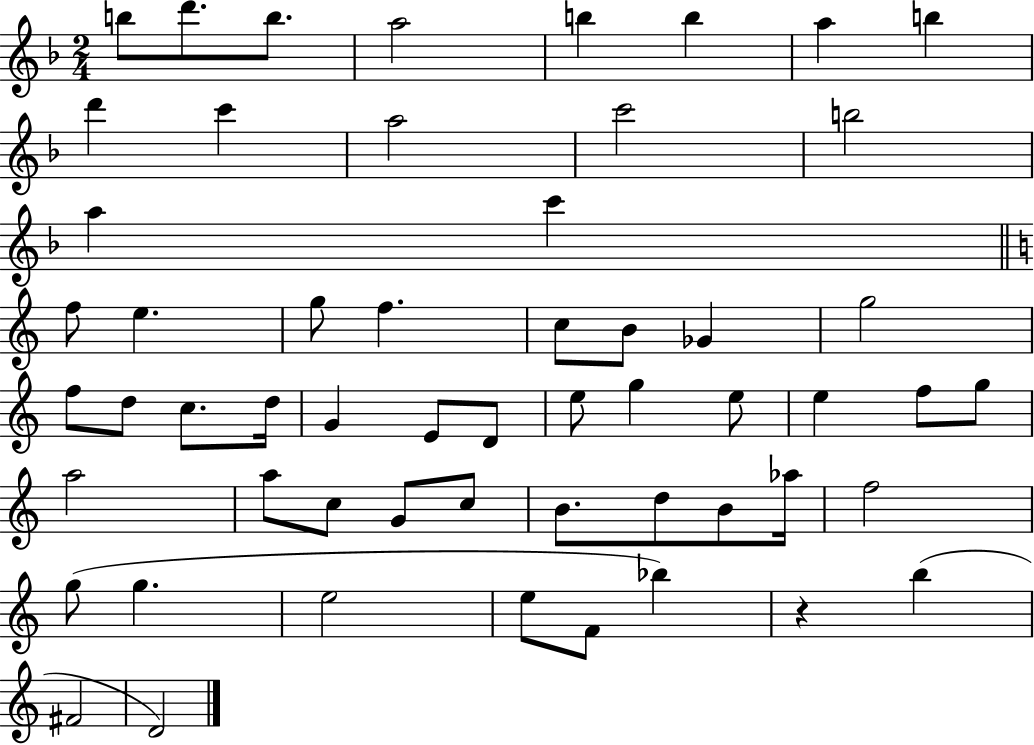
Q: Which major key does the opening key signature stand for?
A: F major